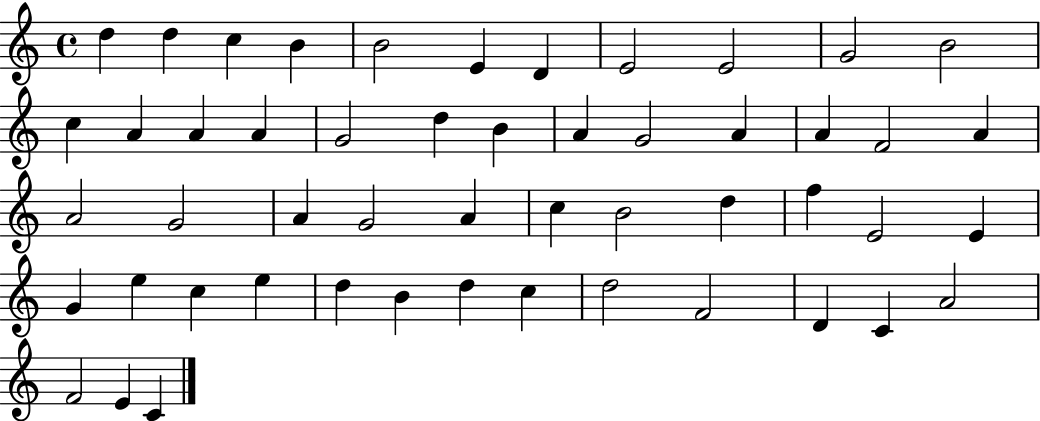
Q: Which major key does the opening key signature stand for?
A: C major